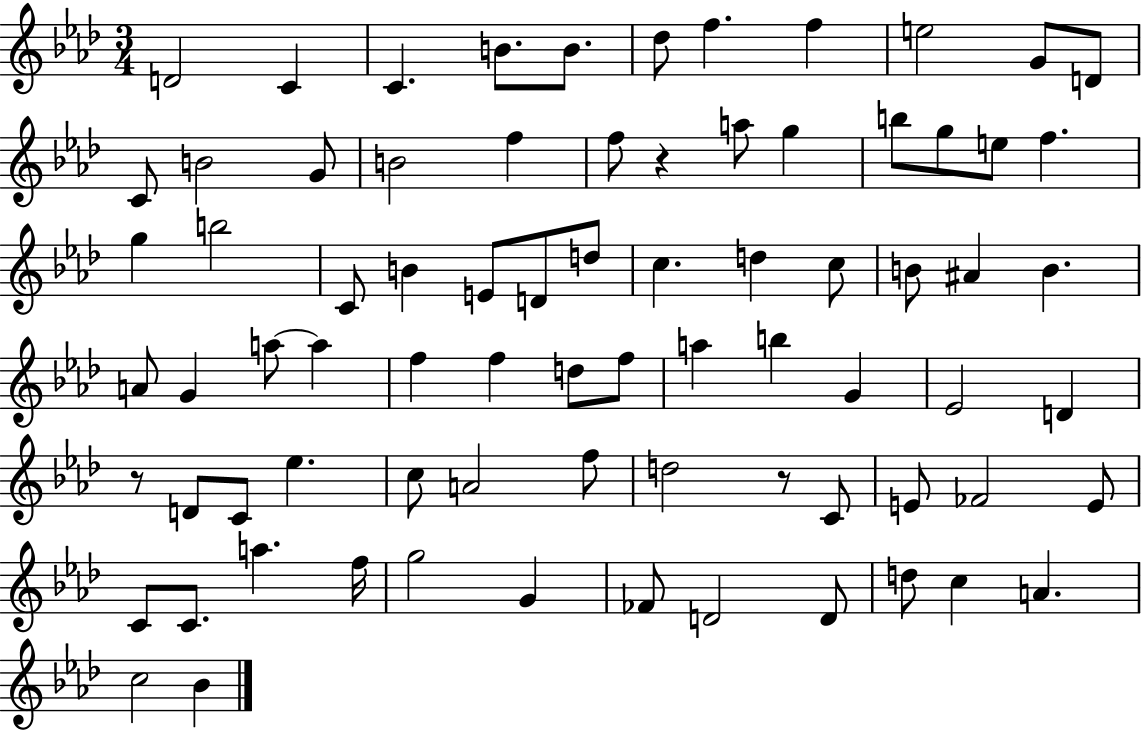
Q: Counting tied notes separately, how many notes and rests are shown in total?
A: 77